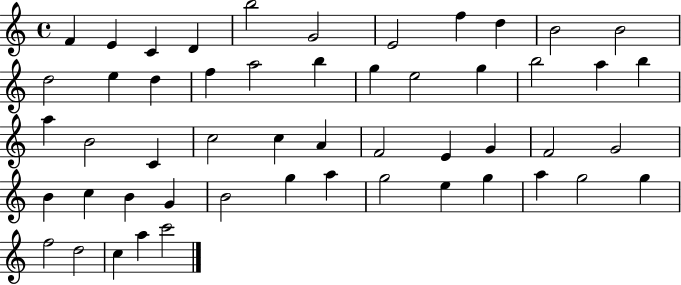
F4/q E4/q C4/q D4/q B5/h G4/h E4/h F5/q D5/q B4/h B4/h D5/h E5/q D5/q F5/q A5/h B5/q G5/q E5/h G5/q B5/h A5/q B5/q A5/q B4/h C4/q C5/h C5/q A4/q F4/h E4/q G4/q F4/h G4/h B4/q C5/q B4/q G4/q B4/h G5/q A5/q G5/h E5/q G5/q A5/q G5/h G5/q F5/h D5/h C5/q A5/q C6/h